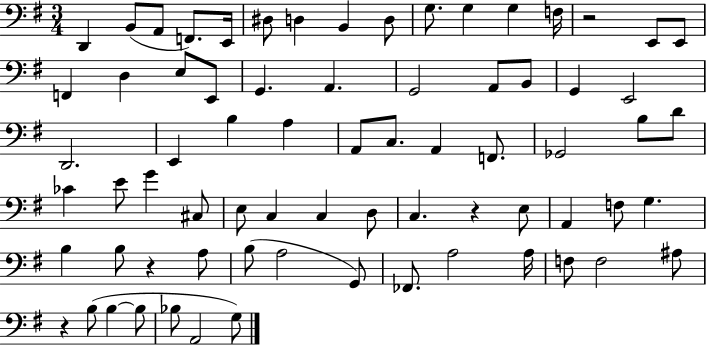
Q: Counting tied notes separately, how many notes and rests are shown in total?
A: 72